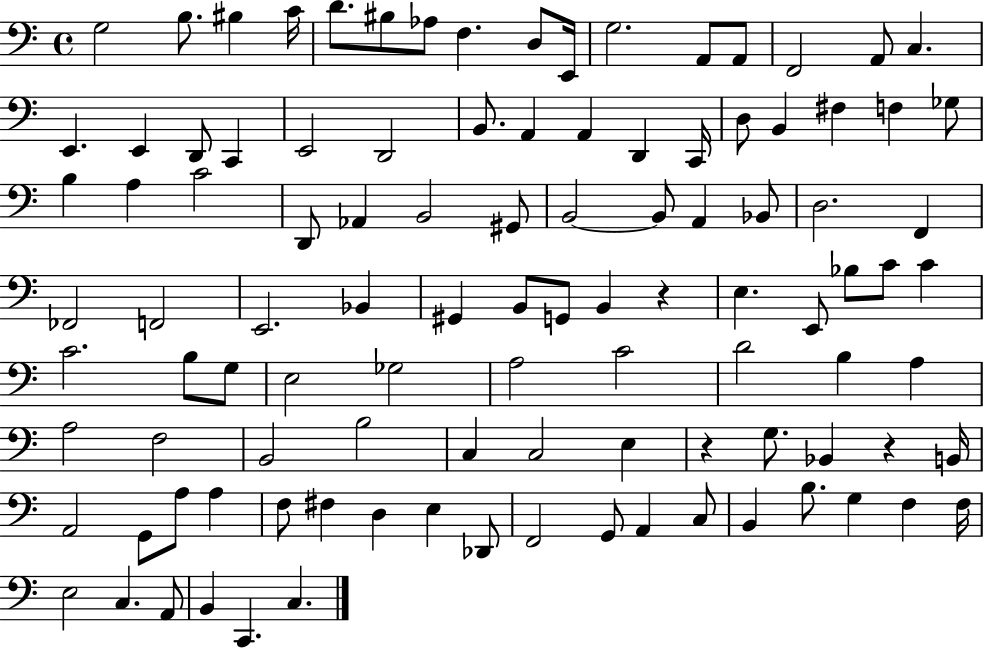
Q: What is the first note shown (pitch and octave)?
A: G3